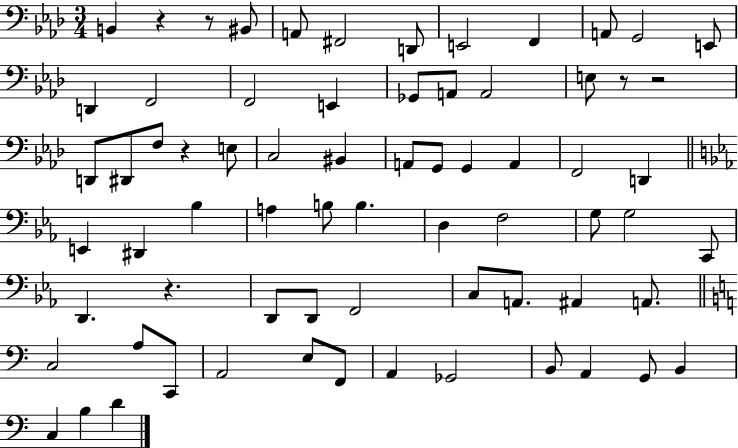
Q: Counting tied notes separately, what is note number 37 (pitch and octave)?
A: D3